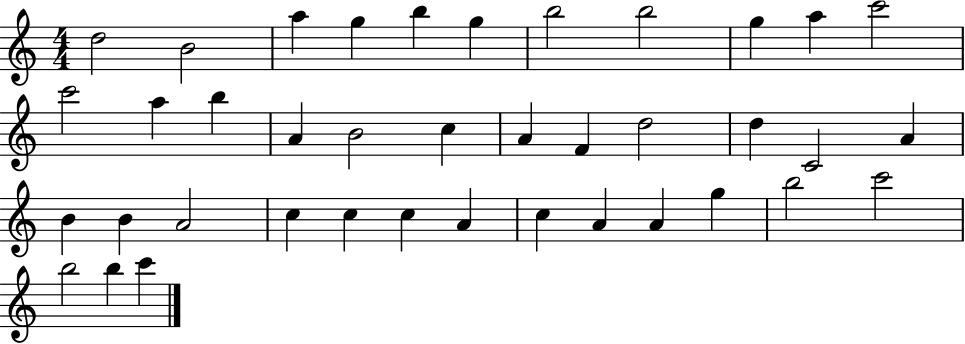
D5/h B4/h A5/q G5/q B5/q G5/q B5/h B5/h G5/q A5/q C6/h C6/h A5/q B5/q A4/q B4/h C5/q A4/q F4/q D5/h D5/q C4/h A4/q B4/q B4/q A4/h C5/q C5/q C5/q A4/q C5/q A4/q A4/q G5/q B5/h C6/h B5/h B5/q C6/q